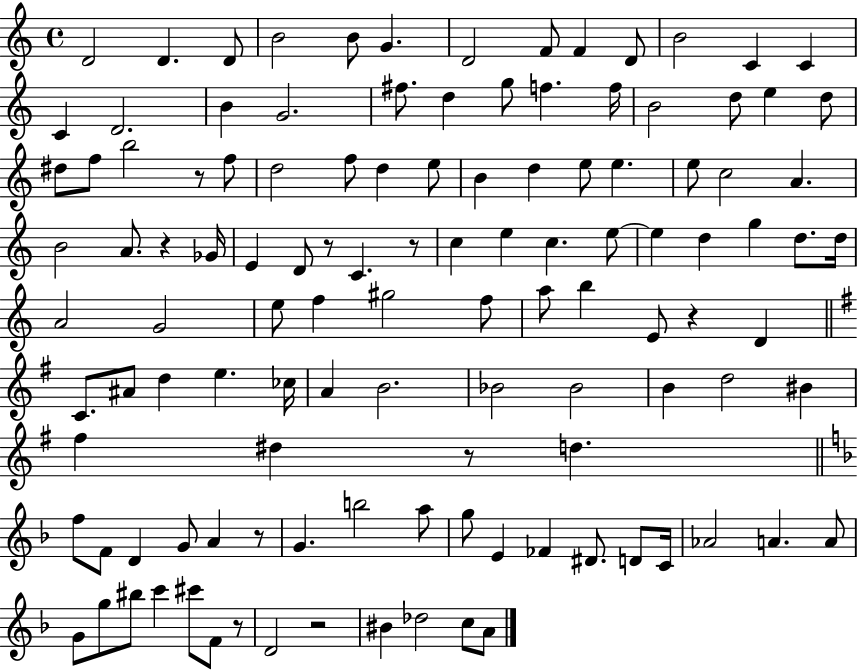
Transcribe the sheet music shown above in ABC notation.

X:1
T:
M:C
L:1/8
K:C
D4 D3 D | B4 B G3 | D4 F F2 D | B4 C2 C2 |
C2 D6 | B2 G6 | ^f3/2 d2 g =f3 =f/2 | B4 d e2 d |
^d f b4 z f | d4 f d2 e | B2 d2 e e3 | e c4 A3 |
B4 A3/2 z2 _G/2 | E2 D z C3 z | c2 e2 c3 e- | e2 d2 g2 d3/2 d/2 |
A4 G4 | e f2 ^g4 f | a b2 E z2 D2 ||
K:G
C3/2 ^A d2 e3 _c/2 | A2 B6 | _B4 _B4 | B2 d4 ^B2 |
f2 ^d2 z =d3 ||
K:F
f F D2 G A2 z | G3 =b4 a | g E2 _F2 ^D3/2 =D C/2 | _A4 =A3 =A |
G g ^b c'2 ^c' F z | D4 z4 | ^B2 _d4 c A |]